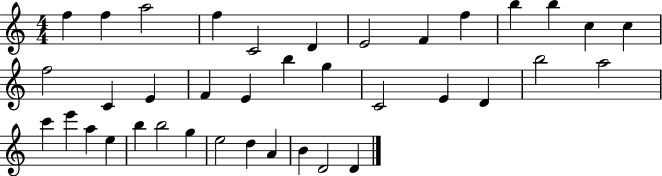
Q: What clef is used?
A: treble